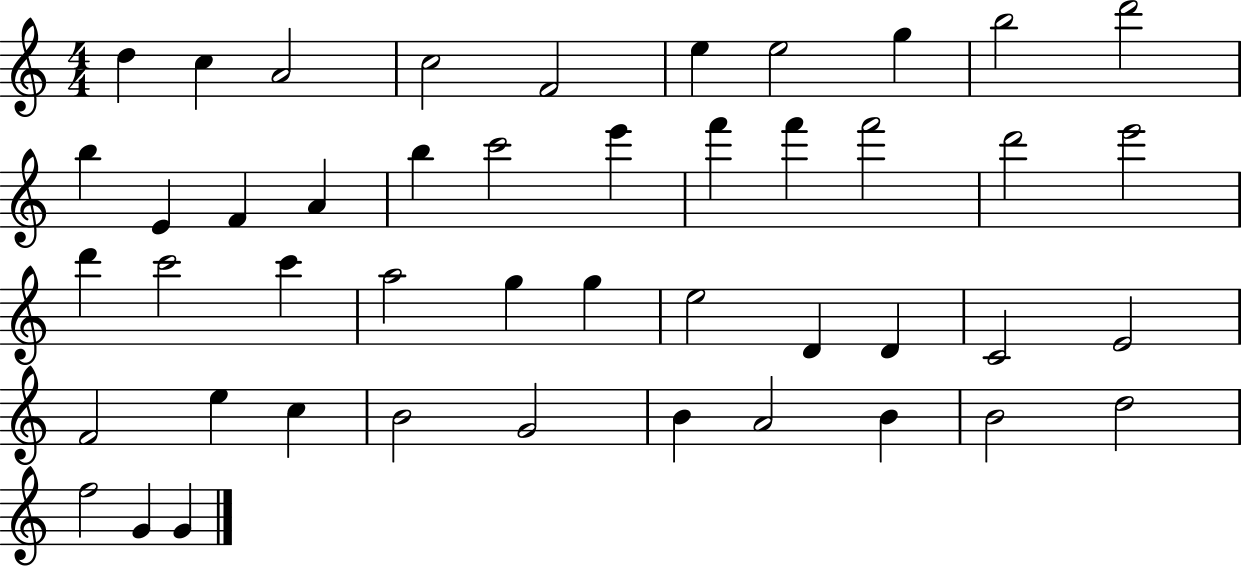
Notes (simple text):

D5/q C5/q A4/h C5/h F4/h E5/q E5/h G5/q B5/h D6/h B5/q E4/q F4/q A4/q B5/q C6/h E6/q F6/q F6/q F6/h D6/h E6/h D6/q C6/h C6/q A5/h G5/q G5/q E5/h D4/q D4/q C4/h E4/h F4/h E5/q C5/q B4/h G4/h B4/q A4/h B4/q B4/h D5/h F5/h G4/q G4/q